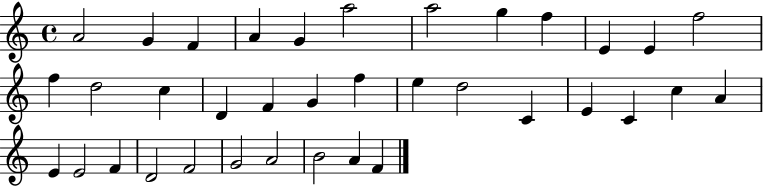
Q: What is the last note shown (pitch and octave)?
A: F4